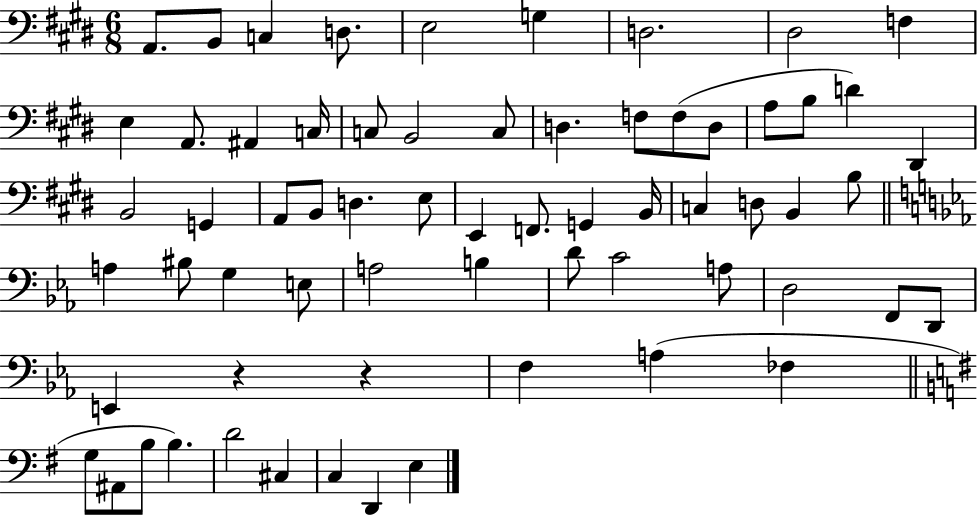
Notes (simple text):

A2/e. B2/e C3/q D3/e. E3/h G3/q D3/h. D#3/h F3/q E3/q A2/e. A#2/q C3/s C3/e B2/h C3/e D3/q. F3/e F3/e D3/e A3/e B3/e D4/q D#2/q B2/h G2/q A2/e B2/e D3/q. E3/e E2/q F2/e. G2/q B2/s C3/q D3/e B2/q B3/e A3/q B#3/e G3/q E3/e A3/h B3/q D4/e C4/h A3/e D3/h F2/e D2/e E2/q R/q R/q F3/q A3/q Fb3/q G3/e A#2/e B3/e B3/q. D4/h C#3/q C3/q D2/q E3/q